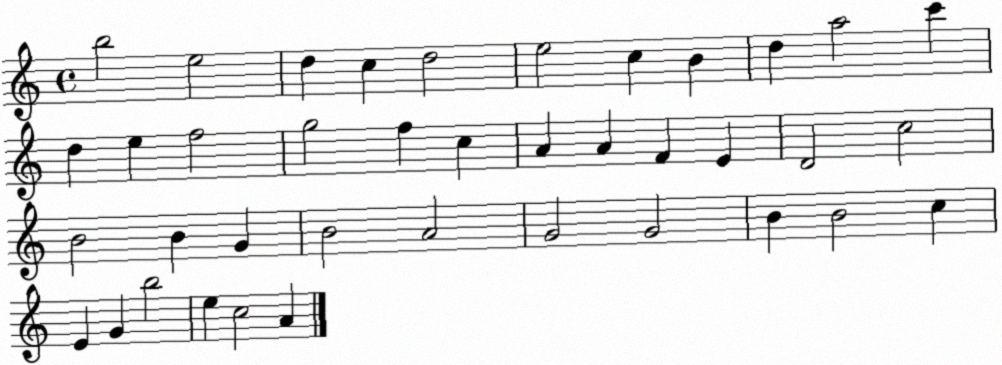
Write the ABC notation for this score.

X:1
T:
M:C
L:1/8
K:C
b4 e4 | d2 c2 d4 | e4 c2 B2 | d2 a4 c'2 |
d2 e2 f4 | g4 f2 c2 | A2 A2 F2 E2 | D4 c4 |
B4 B2 G2 | B4 A4 | G4 G4 | B2 B4 c2 |
E2 G2 b4 | e2 c4 A2 |]